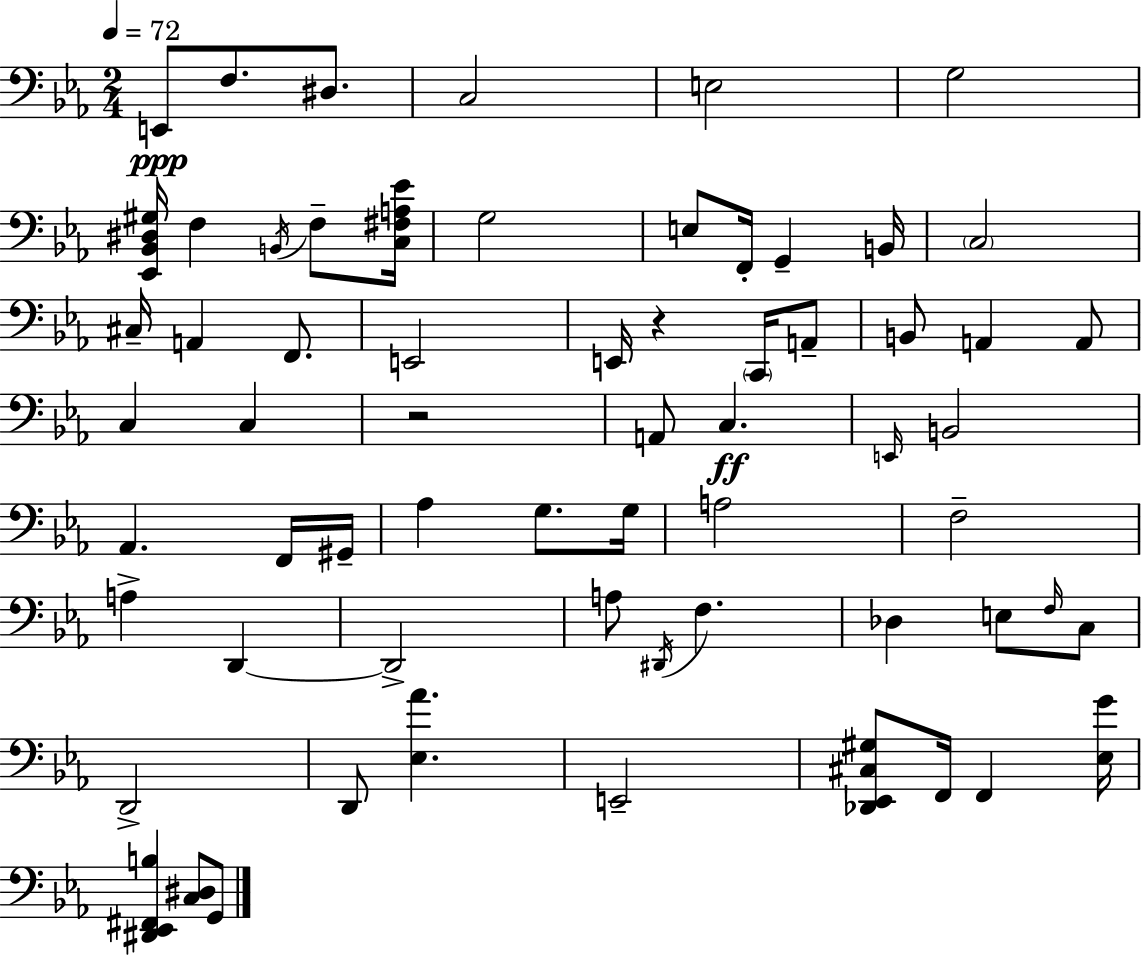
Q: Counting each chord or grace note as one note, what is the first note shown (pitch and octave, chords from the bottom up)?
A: E2